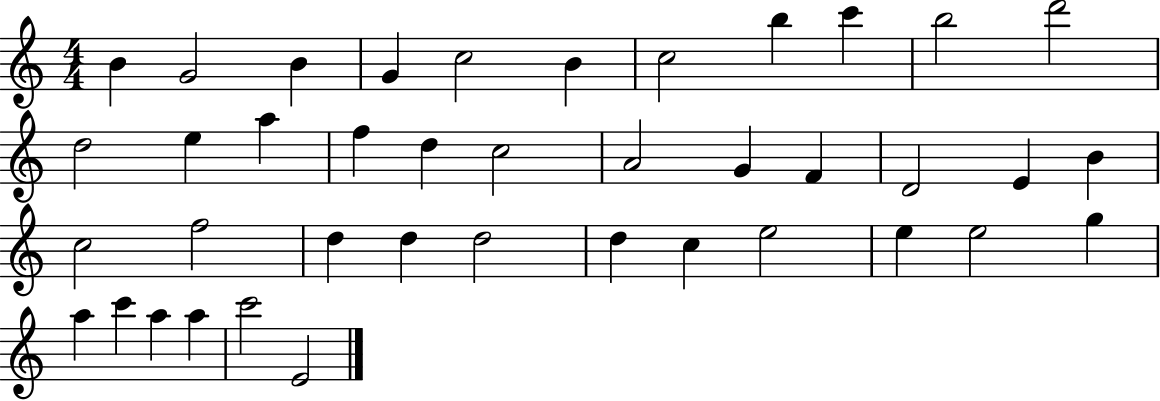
X:1
T:
M:4/4
L:1/8
K:C
B2 G4 B2 | G2 c4 B2 | c4 b2 c'2 | b4 d'4 |
d4 e2 a2 | f2 d2 c4 | A4 G2 F2 | D4 E2 B2 |
c4 f4 | d2 d2 d4 | d2 c2 e4 | e2 e4 g2 |
a2 c'2 a2 a2 | c'4 E4 |]